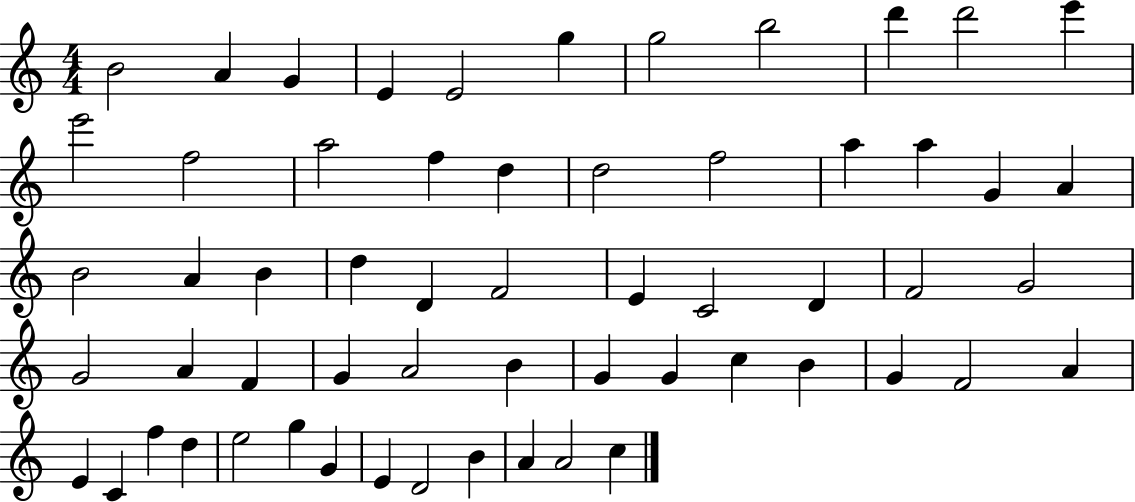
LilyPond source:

{
  \clef treble
  \numericTimeSignature
  \time 4/4
  \key c \major
  b'2 a'4 g'4 | e'4 e'2 g''4 | g''2 b''2 | d'''4 d'''2 e'''4 | \break e'''2 f''2 | a''2 f''4 d''4 | d''2 f''2 | a''4 a''4 g'4 a'4 | \break b'2 a'4 b'4 | d''4 d'4 f'2 | e'4 c'2 d'4 | f'2 g'2 | \break g'2 a'4 f'4 | g'4 a'2 b'4 | g'4 g'4 c''4 b'4 | g'4 f'2 a'4 | \break e'4 c'4 f''4 d''4 | e''2 g''4 g'4 | e'4 d'2 b'4 | a'4 a'2 c''4 | \break \bar "|."
}